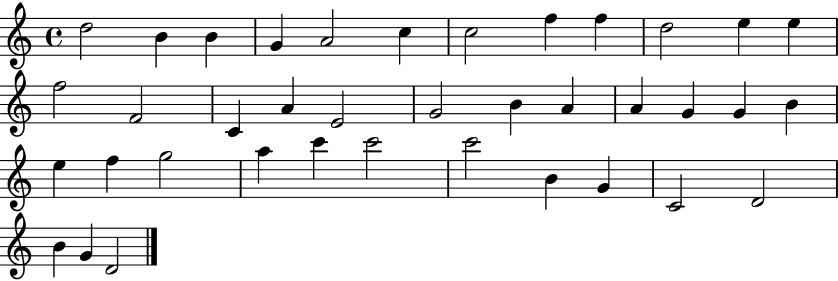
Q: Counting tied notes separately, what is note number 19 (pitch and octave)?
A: B4